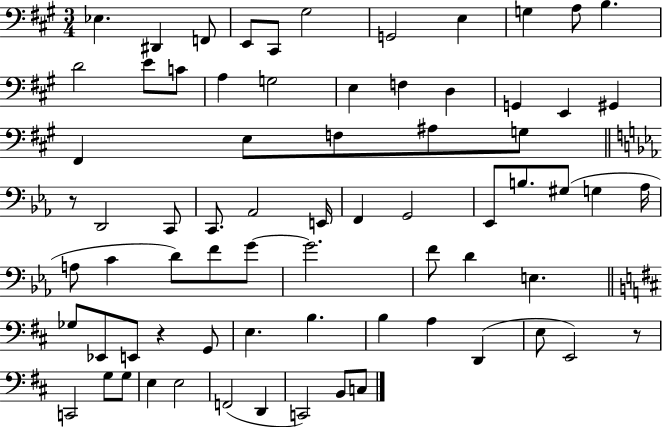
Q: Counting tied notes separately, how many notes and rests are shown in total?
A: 72